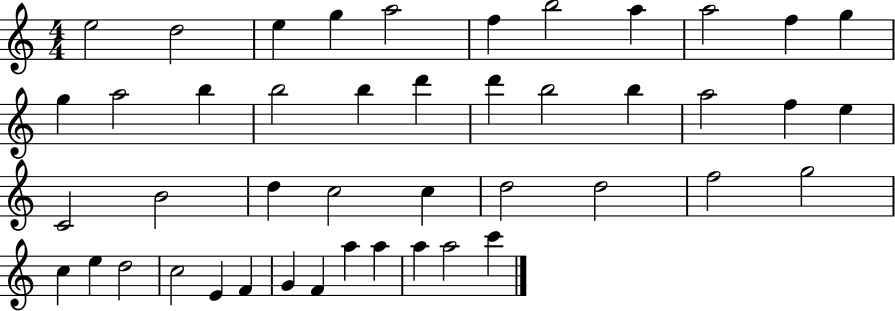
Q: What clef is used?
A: treble